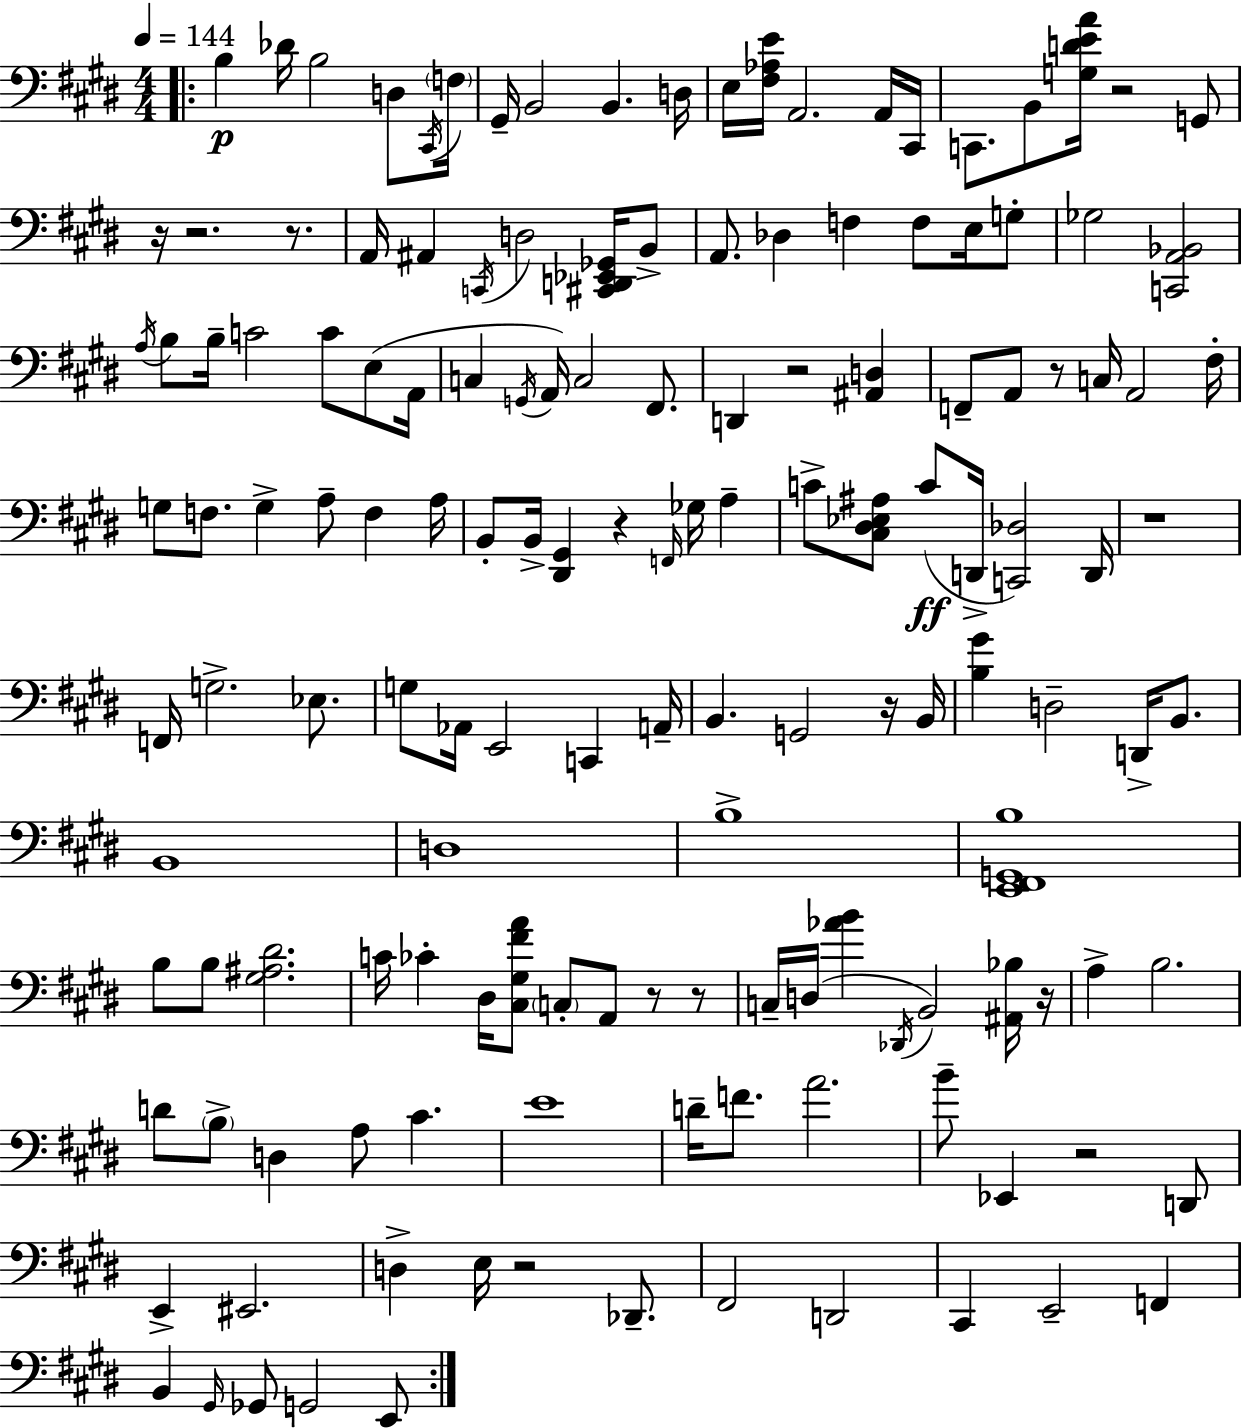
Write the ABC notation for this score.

X:1
T:
M:4/4
L:1/8
Q:1/4=144
K:E clef=bass
|: !p!B,2 _D/2 B,4 =D, {/C,,/2} =F,/2 | !tenuto!G,,/2 B,,4 B,,3 =D,/2 | E,/2 [F,_A,E]/2 =A,,6 =A,,/2 C,,/2 | =C,,3/2 B,, [=G,=DEA]/2 z4 =G,, |
z/2 z6 z3/2 | A,,/2 ^A,,2 {/=C,,/2} =D,4 [^C,,=D,,_E,,_G,,]/2 !accent!B,, | A,,3/2 _D,2 =F,2 =F, E,/2 .=G, | _G,4 [=C,,A,,_B,,]4 |
{/A,/2} B, !tenuto!B,/2 =C4 =C (E, A,,/2 | =C,2 {/=G,,/2} A,,/2) =C,4 F,,3/2 | =D,,2 z4 [^A,,=D,]2 | !tenuto!=F,, A,, z =C,/2 A,,4 .^F,/2 |
=G, =F,3/2 !accent!=G,2 !tenuto!A, =F,2 A,/2 | .B,, !accent!B,,/2 [D,,G,,]2 z2 {=F,,/2} _G,/2 !tenuto!A,2 | !accent!=C [^C,D,_E,^A,] (!ff!=C !accent!=D,,/2 [=C,,_D,]4) =D,,/2 | z8 |
=F,,/2 !accent!=G,6 _E,3/2 | =G, _A,,/2 E,,4 =C,,2 !tenuto!=A,,/2 | B,,3 =G,,4 z/2 B,,/2 | [B,G]2 !tenuto!=D,4 !accent!=D,,/2 B,,3/2 |
B,,8 | =D,8 | !accent!B,8 | [E,,F,,=G,,B,]8 |
B, B, [G,^A,D]6 | =C/2 ._C2 D,/2 [^C,G,FA] .=C, A,, z z | !tenuto!=C,/2 (=D,/2 [_AB]2 {/_D,,/2} B,,4) [^A,,_B,]/2 z/2 | !accent!A,2 B,6 |
=D !accent!B, =D,2 A, C3 | E8 | !tenuto!=D/2 =F3/2 A6 | !tenuto!B _E,,2 z4 =D,, |
!accent!E,,2 ^E,,6 | !accent!=D,2 E,/2 z4 !tenuto!_D,,3/2 | F,,4 =D,,4 | C,,2 !tenuto!E,,4 =F,,2 |
B,,2 {G,,/2} _G,, =G,,4 E,, :|